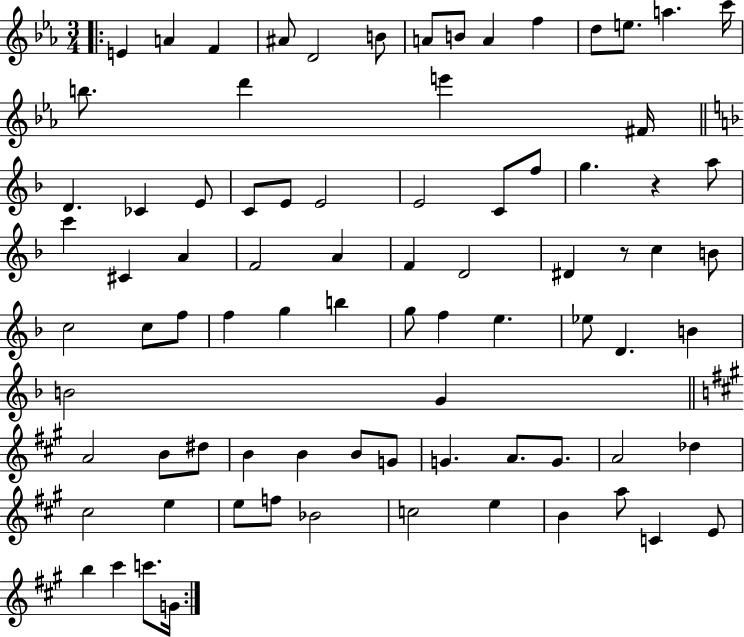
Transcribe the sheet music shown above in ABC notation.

X:1
T:
M:3/4
L:1/8
K:Eb
|: =E2 =A2 F2 | ^A D4 =B | =A =B =A2 f2 | d =e3/2 =a3 c'/2 |
=b3/2 d'2 =e'2 ^F/2 ||
K:Dm
D3 _C2 E | C E E4 | E4 C f | g3 z2 a |
c'2 ^C2 A2 | F4 A2 | F2 D4 | ^D2 z c2 =B |
c4 c f | f2 g2 =b2 | g f2 e3 | _e D3 =B2 |
=B4 G2 ||
K:A
A4 B ^d | B2 B2 B =G | =G3 A3/2 =G3/2 | A4 _d2 |
c4 e2 | e =f _B4 | =c4 e2 | B2 a =C2 E |
b2 c'2 =c'3/2 =G/2 :|